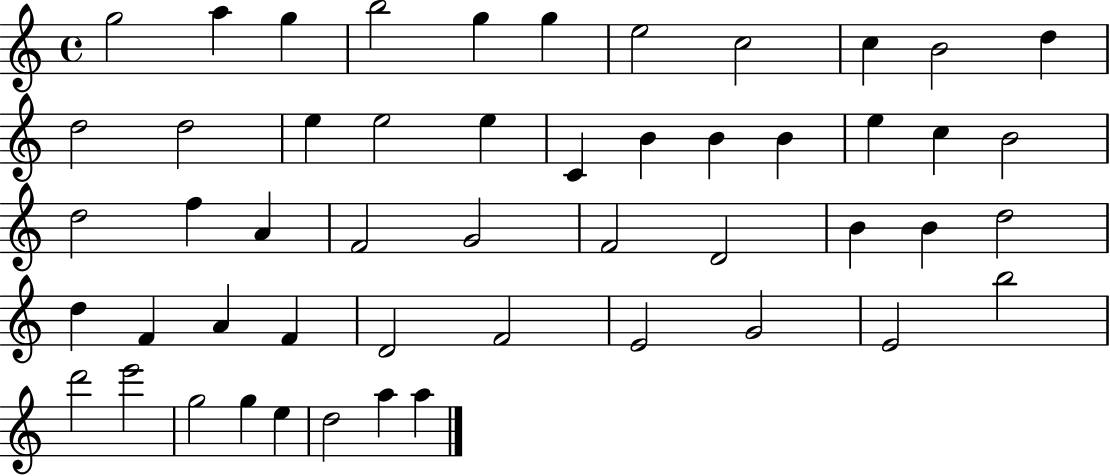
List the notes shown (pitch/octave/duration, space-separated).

G5/h A5/q G5/q B5/h G5/q G5/q E5/h C5/h C5/q B4/h D5/q D5/h D5/h E5/q E5/h E5/q C4/q B4/q B4/q B4/q E5/q C5/q B4/h D5/h F5/q A4/q F4/h G4/h F4/h D4/h B4/q B4/q D5/h D5/q F4/q A4/q F4/q D4/h F4/h E4/h G4/h E4/h B5/h D6/h E6/h G5/h G5/q E5/q D5/h A5/q A5/q